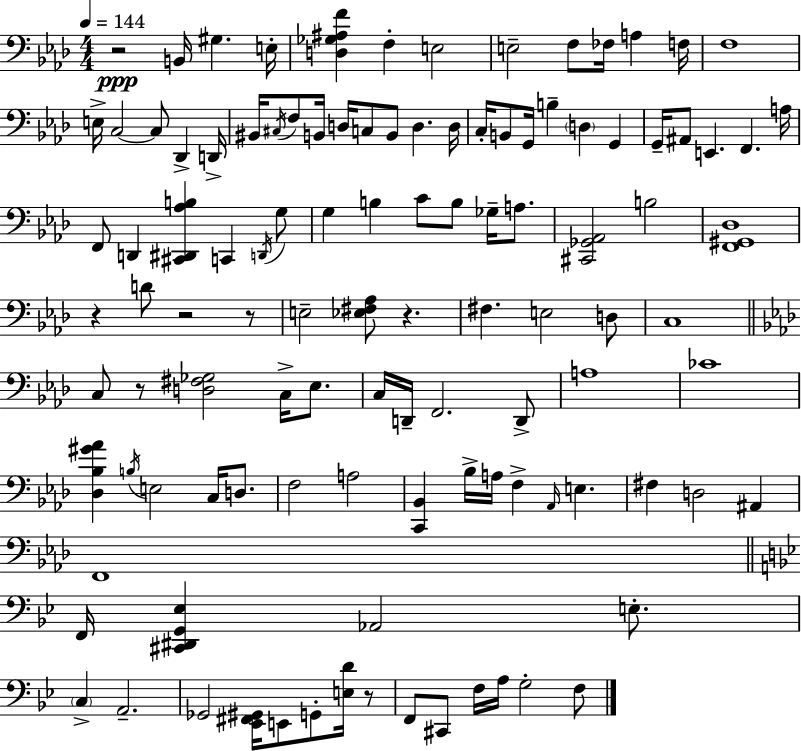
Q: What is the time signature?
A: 4/4